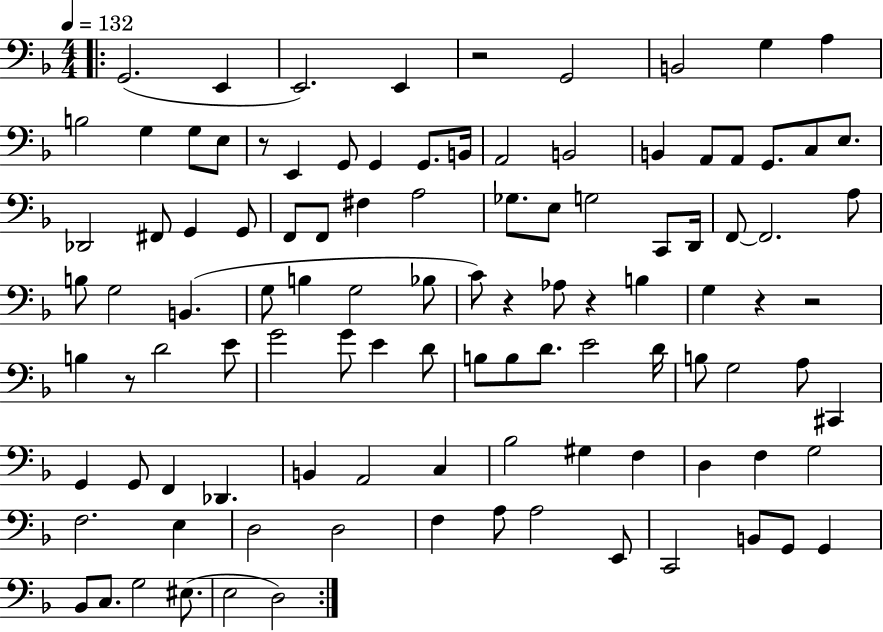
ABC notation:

X:1
T:
M:4/4
L:1/8
Q:1/4=132
K:F clef=bass
|: (G,,6 E,,2 | E,,6) E,,2 | z4 G,,4 | =B,,4 G,2 A,2 |
=B,4 G,2 G, E, | z E,,2 G,, G,,2 G,,3/2 =B,,/2 | A,,4 =B,,4 | =B,,2 A,, A,, G,,3/2 C, E,3/2 |
_D,,4 ^F,, G,,2 G,, | F,, F,, ^F,2 A,4 | _G,3/2 E, =G,4 C,, D,,/2 | F,,- F,,6 A, |
=B, G,4 (=B,,3 | G, =B,2 G,4 _B, | C) z2 _A, z2 =B,2 | G,2 z2 z4 |
=B,2 z D4 E | G4 G E2 D | =B, =B, D3/2 E4 D/2 | =B, G,4 A, ^C,,2 |
G,,2 G,, F,,2 _D,,3 | =B,,2 A,,4 C,2 | B,4 ^G,2 F,2 | D,2 F,2 G,4 |
F,6 E,2 | D,4 D,4 | F,2 A, A,4 E,, | C,,4 =B,, G,, G,,2 |
B,, C,3/2 G,4 (^E,3/2 | E,4 D,4) :|